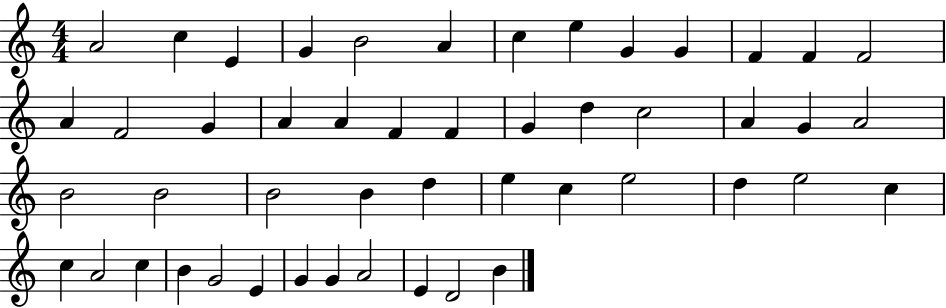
A4/h C5/q E4/q G4/q B4/h A4/q C5/q E5/q G4/q G4/q F4/q F4/q F4/h A4/q F4/h G4/q A4/q A4/q F4/q F4/q G4/q D5/q C5/h A4/q G4/q A4/h B4/h B4/h B4/h B4/q D5/q E5/q C5/q E5/h D5/q E5/h C5/q C5/q A4/h C5/q B4/q G4/h E4/q G4/q G4/q A4/h E4/q D4/h B4/q